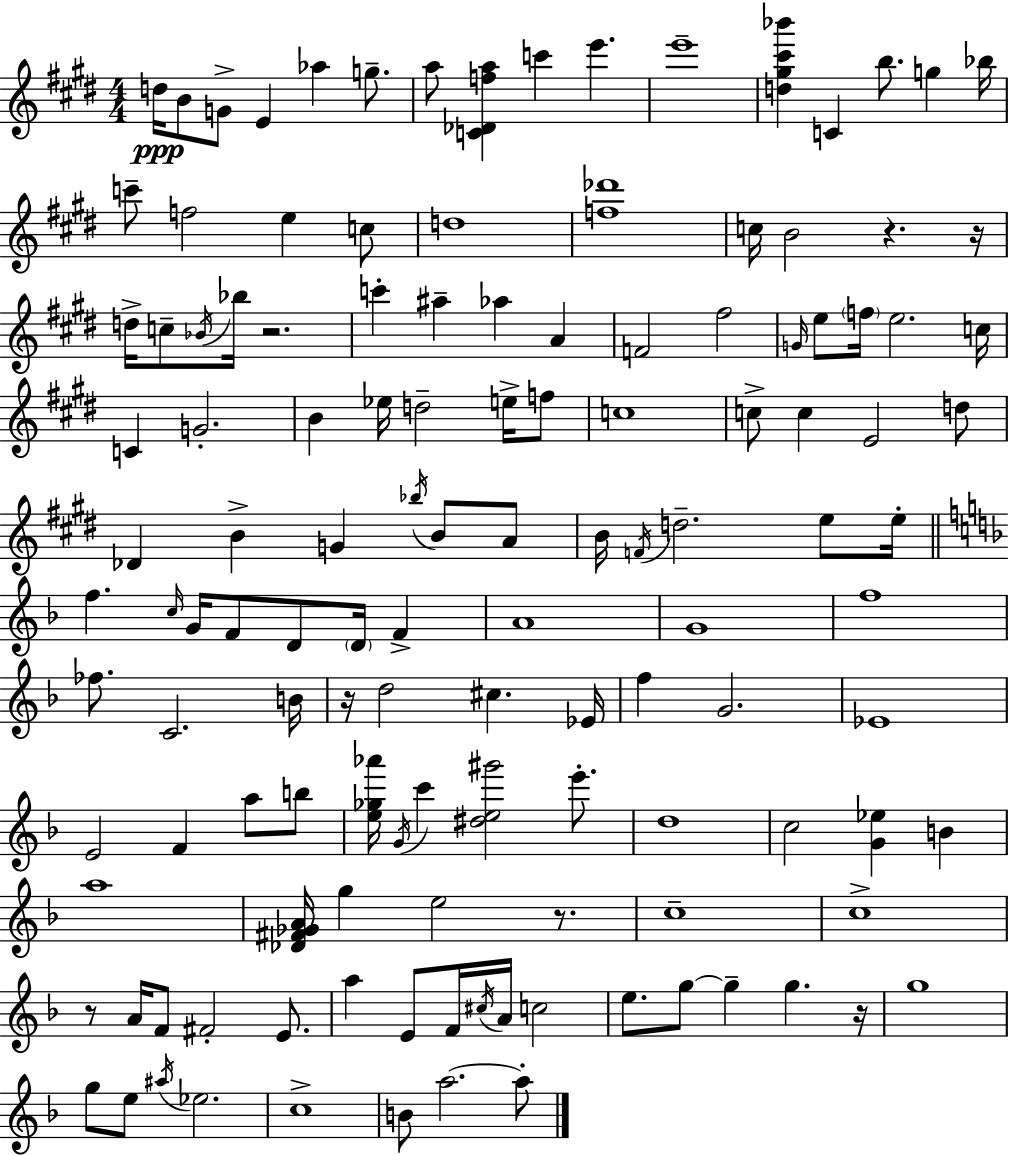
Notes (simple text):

D5/s B4/e G4/e E4/q Ab5/q G5/e. A5/e [C4,Db4,F5,A5]/q C6/q E6/q. E6/w [D5,G#5,C#6,Bb6]/q C4/q B5/e. G5/q Bb5/s C6/e F5/h E5/q C5/e D5/w [F5,Db6]/w C5/s B4/h R/q. R/s D5/s C5/e {Bb4/s} Bb5/s R/h. C6/q A#5/q Ab5/q A4/q F4/h F#5/h {G4/s} E5/e F5/s E5/h. C5/s C4/q G4/h. B4/q Eb5/s D5/h E5/s F5/e C5/w C5/e C5/q E4/h D5/e Db4/q B4/q G4/q {Bb5/s} B4/e A4/e B4/s {F4/s} D5/h. E5/e E5/s F5/q. {C5/s} G4/s F4/e D4/e D4/s F4/q A4/w G4/w F5/w Fb5/e. C4/h. B4/s R/s D5/h C#5/q. Eb4/s F5/q G4/h. Eb4/w E4/h F4/q A5/e B5/e [E5,Gb5,Ab6]/s {G4/s} C6/q [D#5,E5,G#6]/h E6/e. D5/w C5/h [G4,Eb5]/q B4/q A5/w [Db4,F#4,Gb4,A4]/s G5/q E5/h R/e. C5/w C5/w R/e A4/s F4/e F#4/h E4/e. A5/q E4/e F4/s {C#5/s} A4/s C5/h E5/e. G5/e G5/q G5/q. R/s G5/w G5/e E5/e {A#5/s} Eb5/h. C5/w B4/e A5/h. A5/e